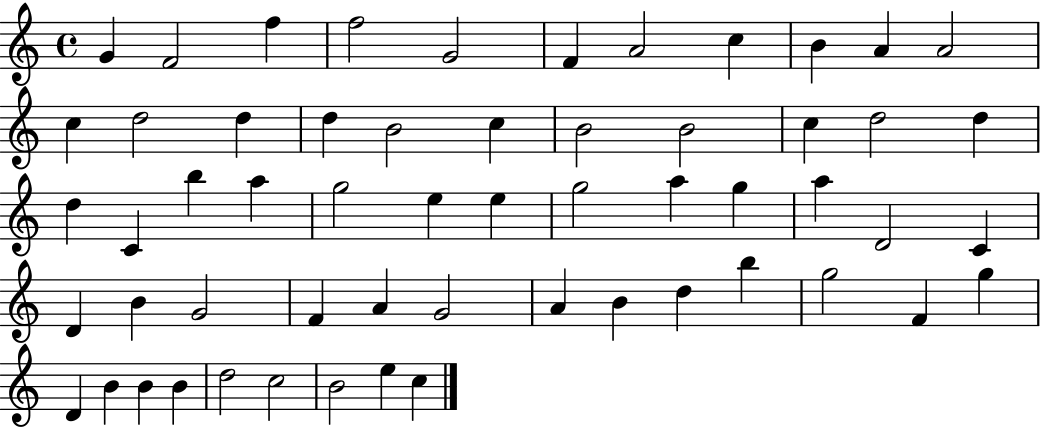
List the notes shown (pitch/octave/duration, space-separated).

G4/q F4/h F5/q F5/h G4/h F4/q A4/h C5/q B4/q A4/q A4/h C5/q D5/h D5/q D5/q B4/h C5/q B4/h B4/h C5/q D5/h D5/q D5/q C4/q B5/q A5/q G5/h E5/q E5/q G5/h A5/q G5/q A5/q D4/h C4/q D4/q B4/q G4/h F4/q A4/q G4/h A4/q B4/q D5/q B5/q G5/h F4/q G5/q D4/q B4/q B4/q B4/q D5/h C5/h B4/h E5/q C5/q